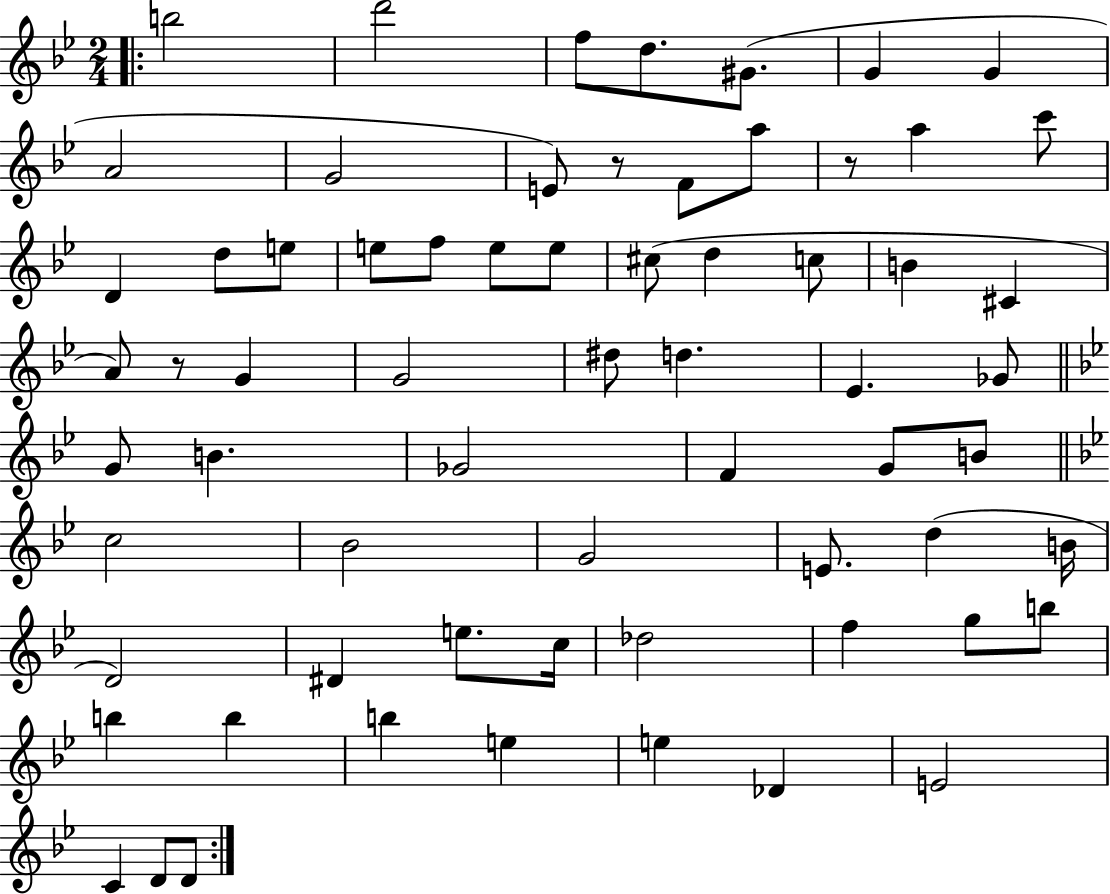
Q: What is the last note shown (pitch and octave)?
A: D4